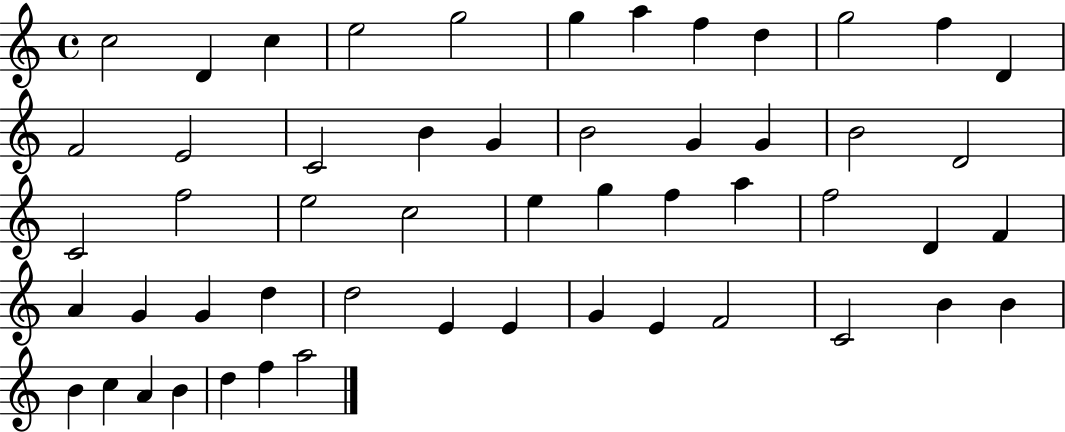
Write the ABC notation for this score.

X:1
T:
M:C
L:1/8
K:C
c4 D2 c2 | e4 g4 | g2 a2 f2 d2 | g4 f2 D2 |
F4 E4 | C4 B2 G2 | B4 G2 G2 | B4 D4 |
C4 f4 | e4 c4 | e2 g2 f2 a2 | f4 D2 F2 |
A2 G2 G2 d2 | d4 E2 E2 | G2 E2 F4 | C4 B2 B2 |
B2 c2 A2 B2 | d2 f2 a4 |]